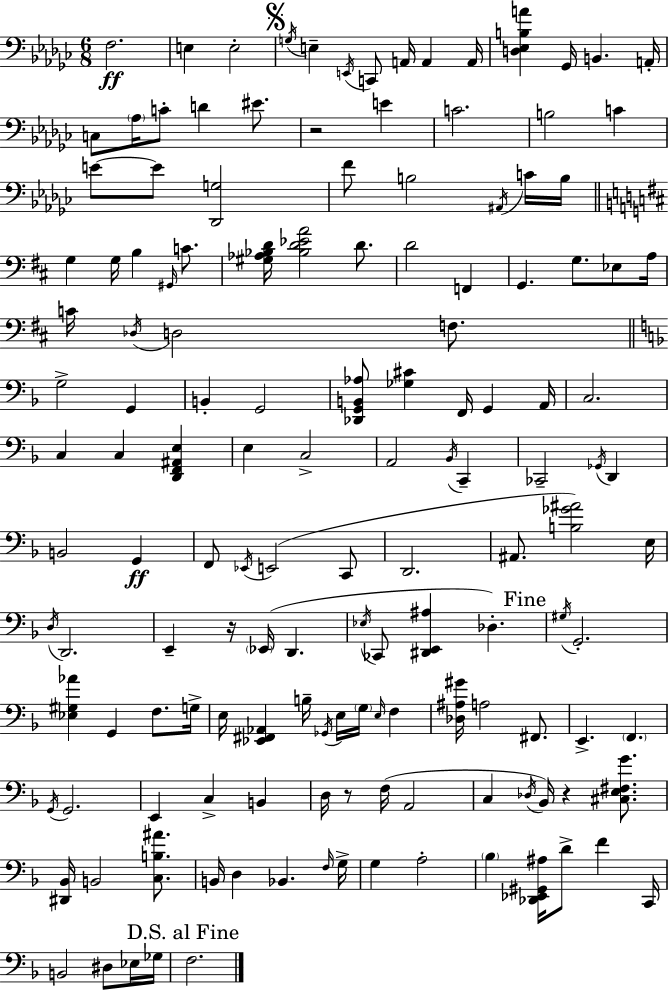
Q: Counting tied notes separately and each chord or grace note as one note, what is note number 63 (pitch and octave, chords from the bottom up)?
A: E3